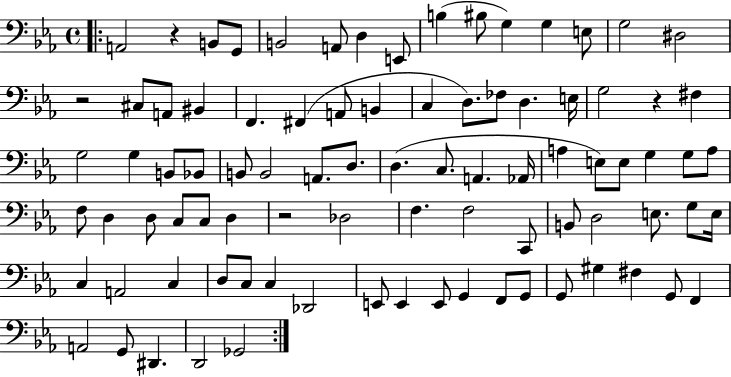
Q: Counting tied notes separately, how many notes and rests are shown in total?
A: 88